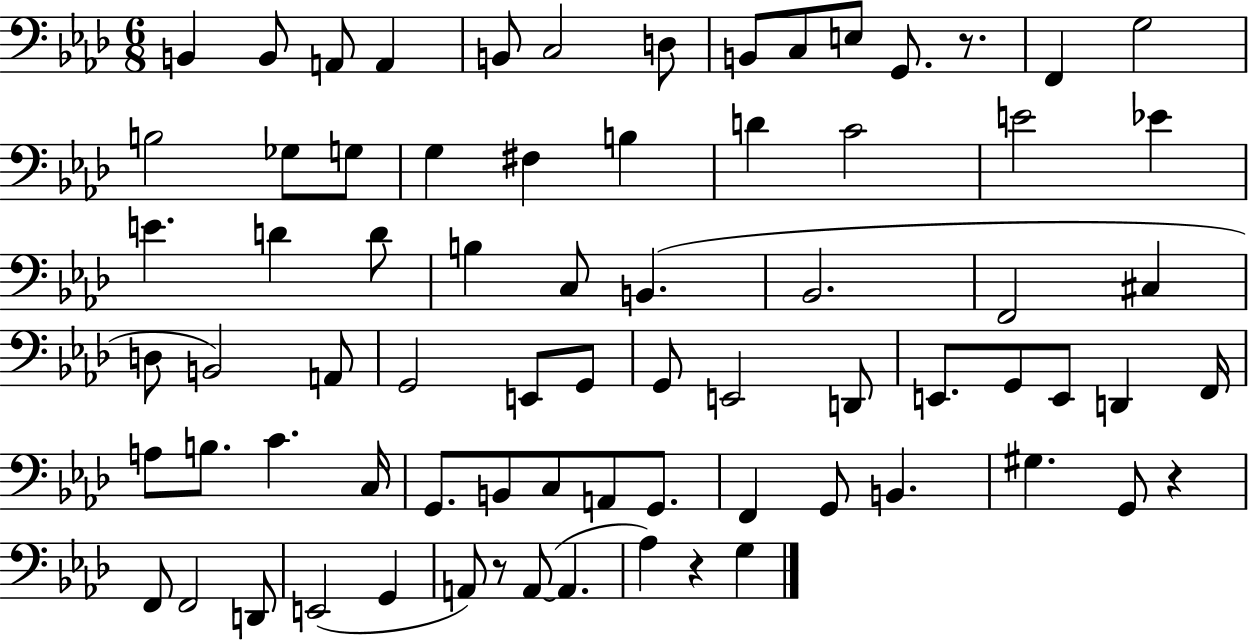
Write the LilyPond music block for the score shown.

{
  \clef bass
  \numericTimeSignature
  \time 6/8
  \key aes \major
  b,4 b,8 a,8 a,4 | b,8 c2 d8 | b,8 c8 e8 g,8. r8. | f,4 g2 | \break b2 ges8 g8 | g4 fis4 b4 | d'4 c'2 | e'2 ees'4 | \break e'4. d'4 d'8 | b4 c8 b,4.( | bes,2. | f,2 cis4 | \break d8 b,2) a,8 | g,2 e,8 g,8 | g,8 e,2 d,8 | e,8. g,8 e,8 d,4 f,16 | \break a8 b8. c'4. c16 | g,8. b,8 c8 a,8 g,8. | f,4 g,8 b,4. | gis4. g,8 r4 | \break f,8 f,2 d,8 | e,2( g,4 | a,8) r8 a,8~( a,4. | aes4) r4 g4 | \break \bar "|."
}